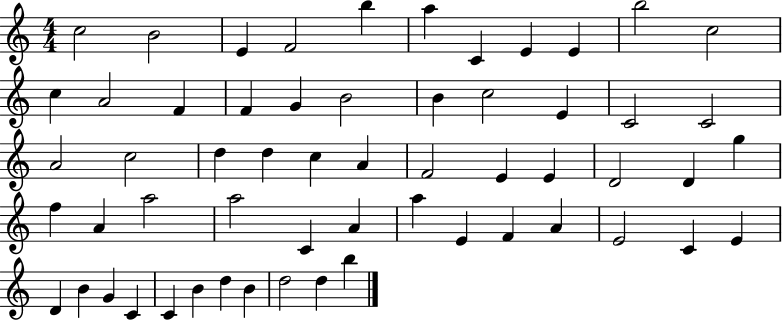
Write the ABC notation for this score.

X:1
T:
M:4/4
L:1/8
K:C
c4 B4 | E2 F4 b2 | a2 C2 E2 E2 | b4 c4 |
c2 A4 F2 | F2 G2 B4 | B2 c4 E2 | C4 C4 |
A4 c4 | d2 d2 c2 A2 | F4 E2 E2 | D4 D2 g2 |
f2 A2 a4 | a4 C2 A2 | a2 E2 F2 A2 | E4 C2 E2 |
D2 B2 G2 C2 | C2 B2 d2 B2 | d4 d2 b2 |]